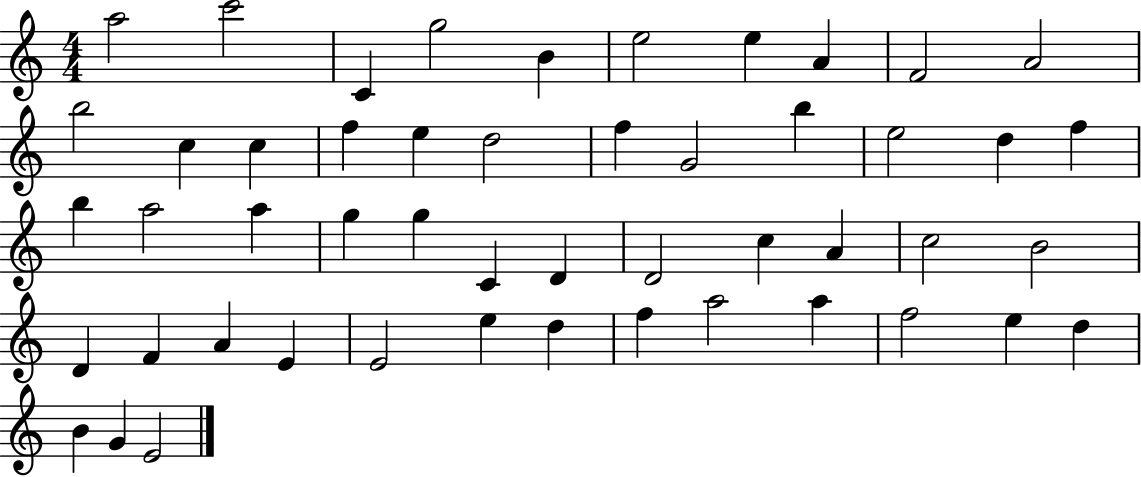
X:1
T:
M:4/4
L:1/8
K:C
a4 c'4 | C2 g4 B2 | e4 e2 A2 | F4 A4 |
b4 c2 c2 | f2 e2 d4 | f2 G4 b2 | e4 d2 f2 |
b2 a4 a2 | g2 g2 C2 D2 | D4 c2 A2 | c4 B4 |
D2 F2 A2 E2 | E4 e2 d2 | f2 a4 a2 | f4 e2 d2 |
B2 G2 E4 |]